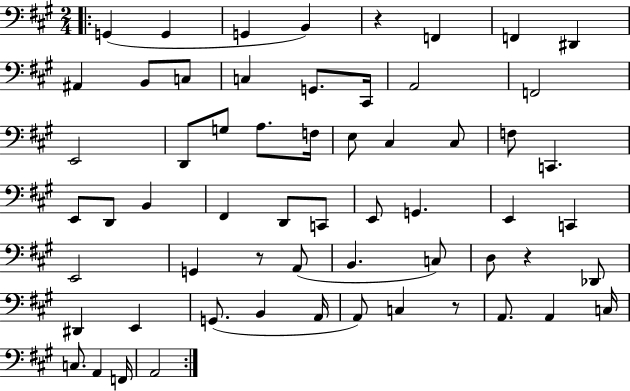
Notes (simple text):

G2/q G2/q G2/q B2/q R/q F2/q F2/q D#2/q A#2/q B2/e C3/e C3/q G2/e. C#2/s A2/h F2/h E2/h D2/e G3/e A3/e. F3/s E3/e C#3/q C#3/e F3/e C2/q. E2/e D2/e B2/q F#2/q D2/e C2/e E2/e G2/q. E2/q C2/q E2/h G2/q R/e A2/e B2/q. C3/e D3/e R/q Db2/e D#2/q E2/q G2/e. B2/q A2/s A2/e C3/q R/e A2/e. A2/q C3/s C3/e. A2/q F2/s A2/h